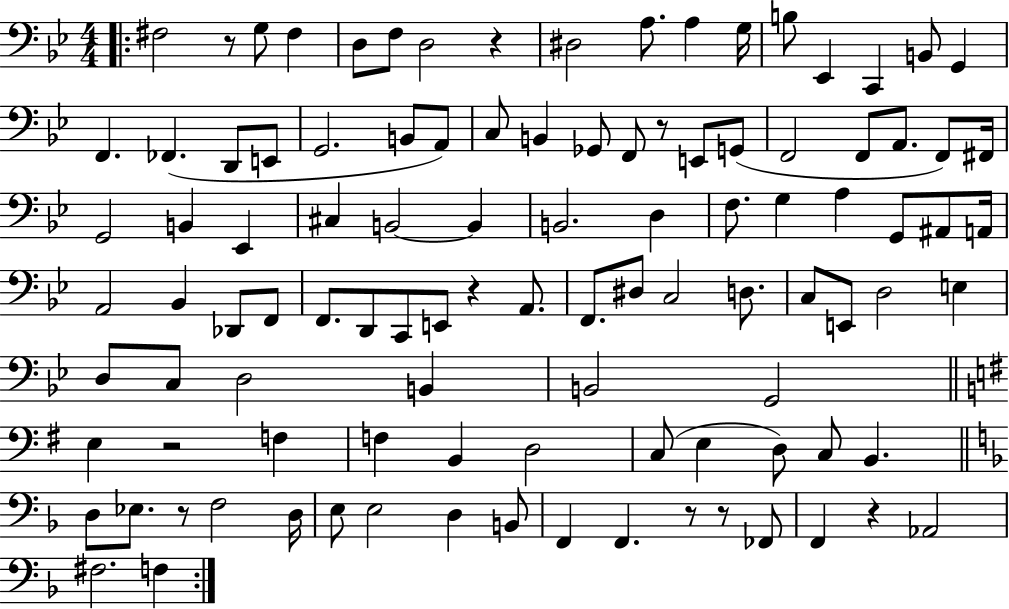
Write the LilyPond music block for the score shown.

{
  \clef bass
  \numericTimeSignature
  \time 4/4
  \key bes \major
  \repeat volta 2 { \bar ".|:" fis2 r8 g8 fis4 | d8 f8 d2 r4 | dis2 a8. a4 g16 | b8 ees,4 c,4 b,8 g,4 | \break f,4. fes,4.( d,8 e,8 | g,2. b,8 a,8) | c8 b,4 ges,8 f,8 r8 e,8 g,8( | f,2 f,8 a,8. f,8) fis,16 | \break g,2 b,4 ees,4 | cis4 b,2~ b,4 | b,2. d4 | f8. g4 a4 g,8 ais,8 a,16 | \break a,2 bes,4 des,8 f,8 | f,8. d,8 c,8 e,8 r4 a,8. | f,8. dis8 c2 d8. | c8 e,8 d2 e4 | \break d8 c8 d2 b,4 | b,2 g,2 | \bar "||" \break \key g \major e4 r2 f4 | f4 b,4 d2 | c8( e4 d8) c8 b,4. | \bar "||" \break \key f \major d8 ees8. r8 f2 d16 | e8 e2 d4 b,8 | f,4 f,4. r8 r8 fes,8 | f,4 r4 aes,2 | \break fis2. f4 | }
}